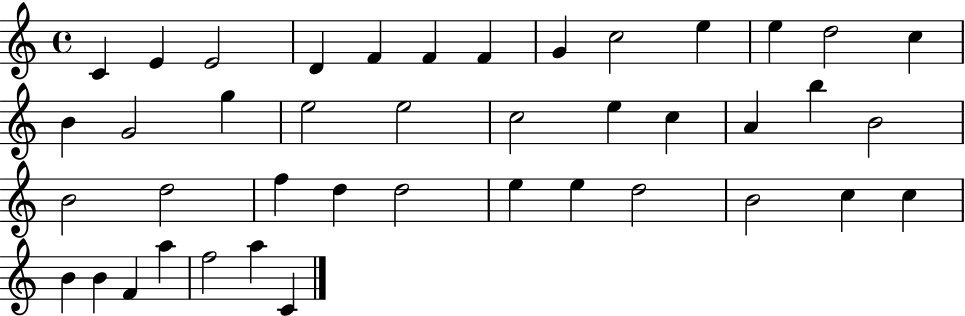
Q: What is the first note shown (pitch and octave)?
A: C4